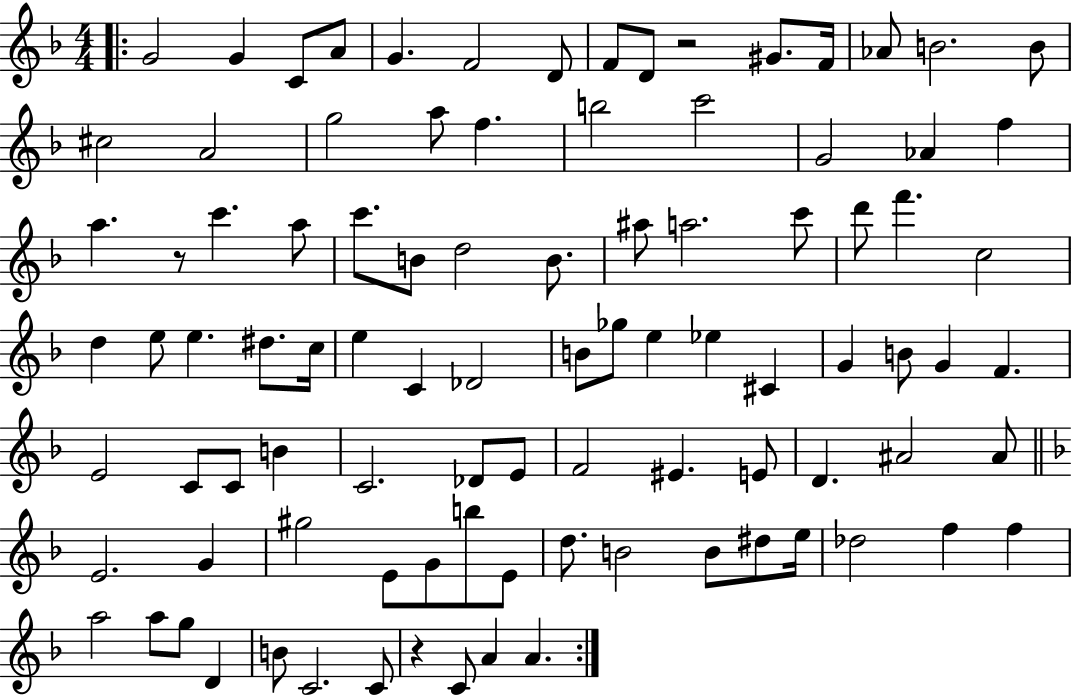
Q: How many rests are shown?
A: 3